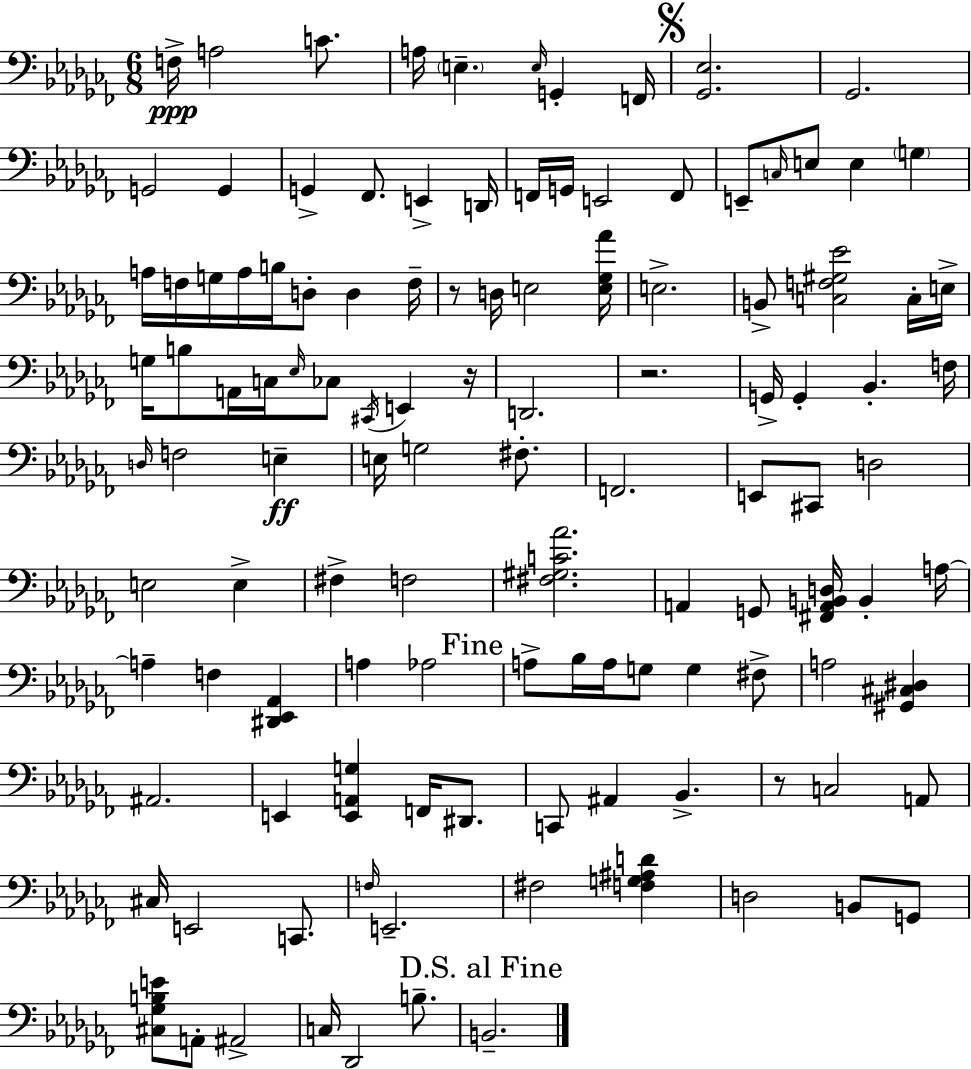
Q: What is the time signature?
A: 6/8